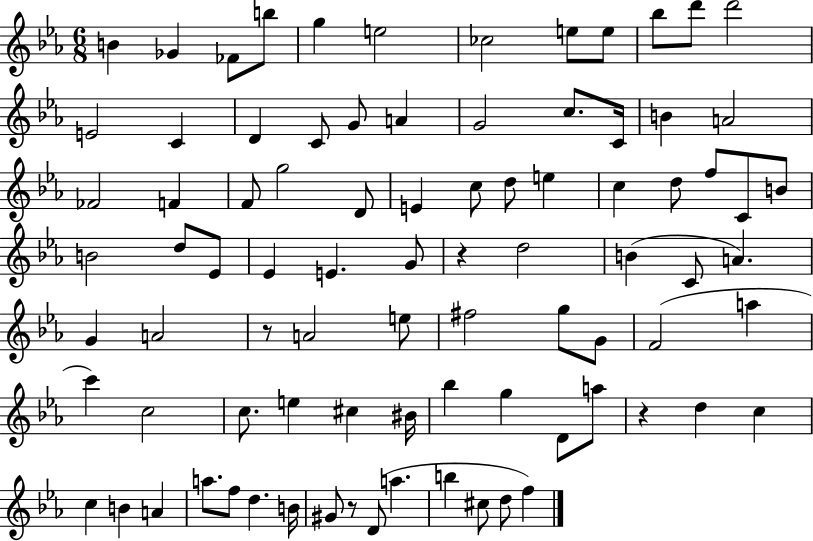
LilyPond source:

{
  \clef treble
  \numericTimeSignature
  \time 6/8
  \key ees \major
  b'4 ges'4 fes'8 b''8 | g''4 e''2 | ces''2 e''8 e''8 | bes''8 d'''8 d'''2 | \break e'2 c'4 | d'4 c'8 g'8 a'4 | g'2 c''8. c'16 | b'4 a'2 | \break fes'2 f'4 | f'8 g''2 d'8 | e'4 c''8 d''8 e''4 | c''4 d''8 f''8 c'8 b'8 | \break b'2 d''8 ees'8 | ees'4 e'4. g'8 | r4 d''2 | b'4( c'8 a'4.) | \break g'4 a'2 | r8 a'2 e''8 | fis''2 g''8 g'8 | f'2( a''4 | \break c'''4) c''2 | c''8. e''4 cis''4 bis'16 | bes''4 g''4 d'8 a''8 | r4 d''4 c''4 | \break c''4 b'4 a'4 | a''8. f''8 d''4. b'16 | gis'8 r8 d'8( a''4. | b''4 cis''8 d''8 f''4) | \break \bar "|."
}